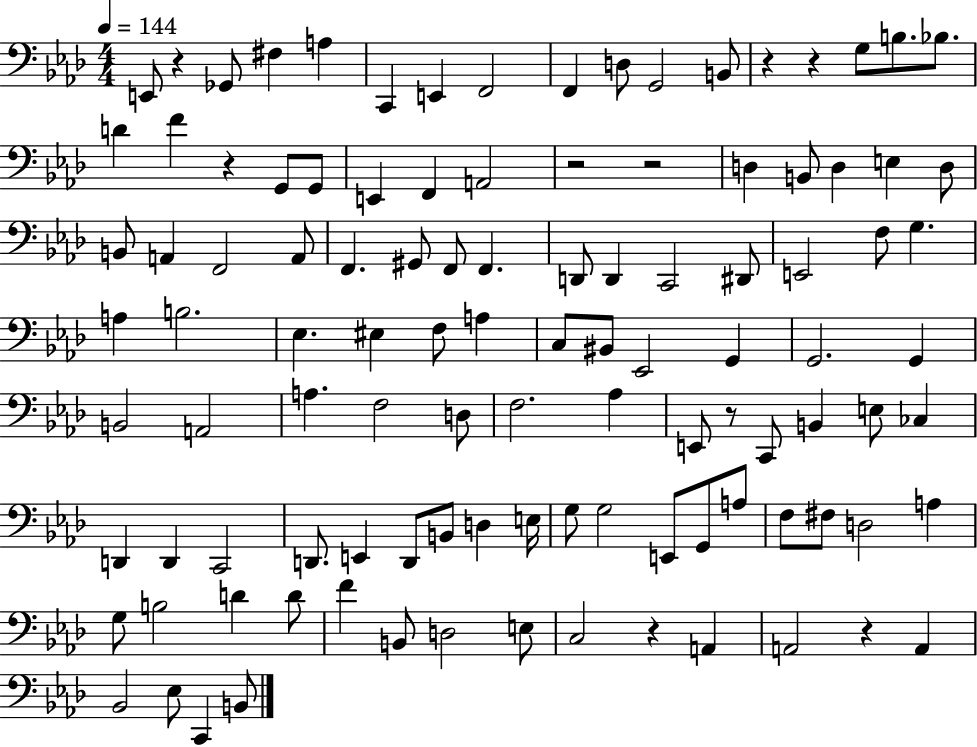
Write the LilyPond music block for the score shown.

{
  \clef bass
  \numericTimeSignature
  \time 4/4
  \key aes \major
  \tempo 4 = 144
  e,8 r4 ges,8 fis4 a4 | c,4 e,4 f,2 | f,4 d8 g,2 b,8 | r4 r4 g8 b8. bes8. | \break d'4 f'4 r4 g,8 g,8 | e,4 f,4 a,2 | r2 r2 | d4 b,8 d4 e4 d8 | \break b,8 a,4 f,2 a,8 | f,4. gis,8 f,8 f,4. | d,8 d,4 c,2 dis,8 | e,2 f8 g4. | \break a4 b2. | ees4. eis4 f8 a4 | c8 bis,8 ees,2 g,4 | g,2. g,4 | \break b,2 a,2 | a4. f2 d8 | f2. aes4 | e,8 r8 c,8 b,4 e8 ces4 | \break d,4 d,4 c,2 | d,8. e,4 d,8 b,8 d4 e16 | g8 g2 e,8 g,8 a8 | f8 fis8 d2 a4 | \break g8 b2 d'4 d'8 | f'4 b,8 d2 e8 | c2 r4 a,4 | a,2 r4 a,4 | \break bes,2 ees8 c,4 b,8 | \bar "|."
}